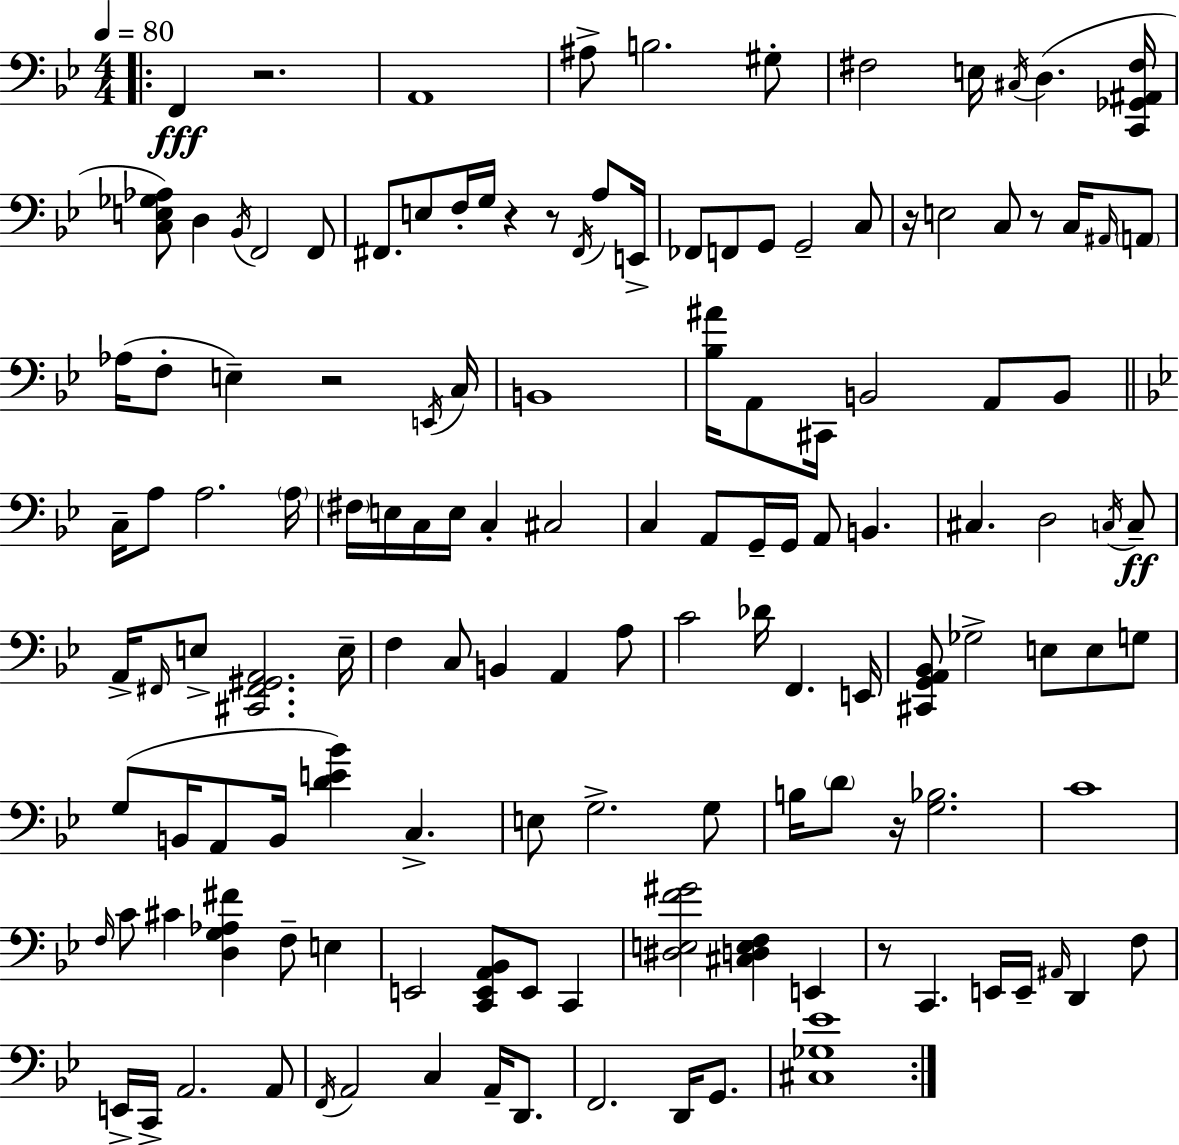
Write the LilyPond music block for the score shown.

{
  \clef bass
  \numericTimeSignature
  \time 4/4
  \key g \minor
  \tempo 4 = 80
  \repeat volta 2 { \bar ".|:" f,4\fff r2. | a,1 | ais8-> b2. gis8-. | fis2 e16 \acciaccatura { cis16 }( d4. <c, ges, ais, fis>16 | \break <c e ges aes>8) d4 \acciaccatura { bes,16 } f,2 f,8 | fis,8. e8 f16-. g16 r4 r8 \acciaccatura { fis,16 } a8 e,16-> | fes,8 f,8 g,8 g,2-- c8 | r16 e2 c8 r8 c16 \grace { ais,16 } \parenthesize a,8 | \break aes16( f8-. e4--) r2 \acciaccatura { e,16 } c16 | b,1 | <bes ais'>16 a,8 cis,16 b,2 a,8 b,8 | \bar "||" \break \key bes \major c16-- a8 a2. \parenthesize a16 | \parenthesize fis16 e16 c16 e16 c4-. cis2 | c4 a,8 g,16-- g,16 a,8 b,4. | cis4. d2 \acciaccatura { c16 }\ff c8-- | \break a,16-> \grace { fis,16 } e8-> <cis, fis, gis, a,>2. e16-- | f4 c8 b,4 a,4 a8 | c'2 des'16 f,4. e,16 | <cis, g, a, bes,>8 ges2-> e8 e8 g8 | \break g8( b,16 a,8 b,16 <d' e' bes'>4) c4.-> | e8 g2.-> g8 | b16 \parenthesize d'8 r16 <g bes>2. | c'1 | \break \grace { f16 } c'8 cis'4 <d g aes fis'>4 f8-- e4 | e,2 <c, e, a, bes,>8 e,8 c,4 | <dis e f' gis'>2 <cis d e f>4 e,4 | r8 c,4. e,16 e,16-- \grace { ais,16 } d,4 f8 | \break e,16-> c,16-> a,2. a,8 | \acciaccatura { f,16 } a,2 c4 a,16-- d,8. | f,2. d,16 g,8. | <cis ges ees'>1 | \break }
}